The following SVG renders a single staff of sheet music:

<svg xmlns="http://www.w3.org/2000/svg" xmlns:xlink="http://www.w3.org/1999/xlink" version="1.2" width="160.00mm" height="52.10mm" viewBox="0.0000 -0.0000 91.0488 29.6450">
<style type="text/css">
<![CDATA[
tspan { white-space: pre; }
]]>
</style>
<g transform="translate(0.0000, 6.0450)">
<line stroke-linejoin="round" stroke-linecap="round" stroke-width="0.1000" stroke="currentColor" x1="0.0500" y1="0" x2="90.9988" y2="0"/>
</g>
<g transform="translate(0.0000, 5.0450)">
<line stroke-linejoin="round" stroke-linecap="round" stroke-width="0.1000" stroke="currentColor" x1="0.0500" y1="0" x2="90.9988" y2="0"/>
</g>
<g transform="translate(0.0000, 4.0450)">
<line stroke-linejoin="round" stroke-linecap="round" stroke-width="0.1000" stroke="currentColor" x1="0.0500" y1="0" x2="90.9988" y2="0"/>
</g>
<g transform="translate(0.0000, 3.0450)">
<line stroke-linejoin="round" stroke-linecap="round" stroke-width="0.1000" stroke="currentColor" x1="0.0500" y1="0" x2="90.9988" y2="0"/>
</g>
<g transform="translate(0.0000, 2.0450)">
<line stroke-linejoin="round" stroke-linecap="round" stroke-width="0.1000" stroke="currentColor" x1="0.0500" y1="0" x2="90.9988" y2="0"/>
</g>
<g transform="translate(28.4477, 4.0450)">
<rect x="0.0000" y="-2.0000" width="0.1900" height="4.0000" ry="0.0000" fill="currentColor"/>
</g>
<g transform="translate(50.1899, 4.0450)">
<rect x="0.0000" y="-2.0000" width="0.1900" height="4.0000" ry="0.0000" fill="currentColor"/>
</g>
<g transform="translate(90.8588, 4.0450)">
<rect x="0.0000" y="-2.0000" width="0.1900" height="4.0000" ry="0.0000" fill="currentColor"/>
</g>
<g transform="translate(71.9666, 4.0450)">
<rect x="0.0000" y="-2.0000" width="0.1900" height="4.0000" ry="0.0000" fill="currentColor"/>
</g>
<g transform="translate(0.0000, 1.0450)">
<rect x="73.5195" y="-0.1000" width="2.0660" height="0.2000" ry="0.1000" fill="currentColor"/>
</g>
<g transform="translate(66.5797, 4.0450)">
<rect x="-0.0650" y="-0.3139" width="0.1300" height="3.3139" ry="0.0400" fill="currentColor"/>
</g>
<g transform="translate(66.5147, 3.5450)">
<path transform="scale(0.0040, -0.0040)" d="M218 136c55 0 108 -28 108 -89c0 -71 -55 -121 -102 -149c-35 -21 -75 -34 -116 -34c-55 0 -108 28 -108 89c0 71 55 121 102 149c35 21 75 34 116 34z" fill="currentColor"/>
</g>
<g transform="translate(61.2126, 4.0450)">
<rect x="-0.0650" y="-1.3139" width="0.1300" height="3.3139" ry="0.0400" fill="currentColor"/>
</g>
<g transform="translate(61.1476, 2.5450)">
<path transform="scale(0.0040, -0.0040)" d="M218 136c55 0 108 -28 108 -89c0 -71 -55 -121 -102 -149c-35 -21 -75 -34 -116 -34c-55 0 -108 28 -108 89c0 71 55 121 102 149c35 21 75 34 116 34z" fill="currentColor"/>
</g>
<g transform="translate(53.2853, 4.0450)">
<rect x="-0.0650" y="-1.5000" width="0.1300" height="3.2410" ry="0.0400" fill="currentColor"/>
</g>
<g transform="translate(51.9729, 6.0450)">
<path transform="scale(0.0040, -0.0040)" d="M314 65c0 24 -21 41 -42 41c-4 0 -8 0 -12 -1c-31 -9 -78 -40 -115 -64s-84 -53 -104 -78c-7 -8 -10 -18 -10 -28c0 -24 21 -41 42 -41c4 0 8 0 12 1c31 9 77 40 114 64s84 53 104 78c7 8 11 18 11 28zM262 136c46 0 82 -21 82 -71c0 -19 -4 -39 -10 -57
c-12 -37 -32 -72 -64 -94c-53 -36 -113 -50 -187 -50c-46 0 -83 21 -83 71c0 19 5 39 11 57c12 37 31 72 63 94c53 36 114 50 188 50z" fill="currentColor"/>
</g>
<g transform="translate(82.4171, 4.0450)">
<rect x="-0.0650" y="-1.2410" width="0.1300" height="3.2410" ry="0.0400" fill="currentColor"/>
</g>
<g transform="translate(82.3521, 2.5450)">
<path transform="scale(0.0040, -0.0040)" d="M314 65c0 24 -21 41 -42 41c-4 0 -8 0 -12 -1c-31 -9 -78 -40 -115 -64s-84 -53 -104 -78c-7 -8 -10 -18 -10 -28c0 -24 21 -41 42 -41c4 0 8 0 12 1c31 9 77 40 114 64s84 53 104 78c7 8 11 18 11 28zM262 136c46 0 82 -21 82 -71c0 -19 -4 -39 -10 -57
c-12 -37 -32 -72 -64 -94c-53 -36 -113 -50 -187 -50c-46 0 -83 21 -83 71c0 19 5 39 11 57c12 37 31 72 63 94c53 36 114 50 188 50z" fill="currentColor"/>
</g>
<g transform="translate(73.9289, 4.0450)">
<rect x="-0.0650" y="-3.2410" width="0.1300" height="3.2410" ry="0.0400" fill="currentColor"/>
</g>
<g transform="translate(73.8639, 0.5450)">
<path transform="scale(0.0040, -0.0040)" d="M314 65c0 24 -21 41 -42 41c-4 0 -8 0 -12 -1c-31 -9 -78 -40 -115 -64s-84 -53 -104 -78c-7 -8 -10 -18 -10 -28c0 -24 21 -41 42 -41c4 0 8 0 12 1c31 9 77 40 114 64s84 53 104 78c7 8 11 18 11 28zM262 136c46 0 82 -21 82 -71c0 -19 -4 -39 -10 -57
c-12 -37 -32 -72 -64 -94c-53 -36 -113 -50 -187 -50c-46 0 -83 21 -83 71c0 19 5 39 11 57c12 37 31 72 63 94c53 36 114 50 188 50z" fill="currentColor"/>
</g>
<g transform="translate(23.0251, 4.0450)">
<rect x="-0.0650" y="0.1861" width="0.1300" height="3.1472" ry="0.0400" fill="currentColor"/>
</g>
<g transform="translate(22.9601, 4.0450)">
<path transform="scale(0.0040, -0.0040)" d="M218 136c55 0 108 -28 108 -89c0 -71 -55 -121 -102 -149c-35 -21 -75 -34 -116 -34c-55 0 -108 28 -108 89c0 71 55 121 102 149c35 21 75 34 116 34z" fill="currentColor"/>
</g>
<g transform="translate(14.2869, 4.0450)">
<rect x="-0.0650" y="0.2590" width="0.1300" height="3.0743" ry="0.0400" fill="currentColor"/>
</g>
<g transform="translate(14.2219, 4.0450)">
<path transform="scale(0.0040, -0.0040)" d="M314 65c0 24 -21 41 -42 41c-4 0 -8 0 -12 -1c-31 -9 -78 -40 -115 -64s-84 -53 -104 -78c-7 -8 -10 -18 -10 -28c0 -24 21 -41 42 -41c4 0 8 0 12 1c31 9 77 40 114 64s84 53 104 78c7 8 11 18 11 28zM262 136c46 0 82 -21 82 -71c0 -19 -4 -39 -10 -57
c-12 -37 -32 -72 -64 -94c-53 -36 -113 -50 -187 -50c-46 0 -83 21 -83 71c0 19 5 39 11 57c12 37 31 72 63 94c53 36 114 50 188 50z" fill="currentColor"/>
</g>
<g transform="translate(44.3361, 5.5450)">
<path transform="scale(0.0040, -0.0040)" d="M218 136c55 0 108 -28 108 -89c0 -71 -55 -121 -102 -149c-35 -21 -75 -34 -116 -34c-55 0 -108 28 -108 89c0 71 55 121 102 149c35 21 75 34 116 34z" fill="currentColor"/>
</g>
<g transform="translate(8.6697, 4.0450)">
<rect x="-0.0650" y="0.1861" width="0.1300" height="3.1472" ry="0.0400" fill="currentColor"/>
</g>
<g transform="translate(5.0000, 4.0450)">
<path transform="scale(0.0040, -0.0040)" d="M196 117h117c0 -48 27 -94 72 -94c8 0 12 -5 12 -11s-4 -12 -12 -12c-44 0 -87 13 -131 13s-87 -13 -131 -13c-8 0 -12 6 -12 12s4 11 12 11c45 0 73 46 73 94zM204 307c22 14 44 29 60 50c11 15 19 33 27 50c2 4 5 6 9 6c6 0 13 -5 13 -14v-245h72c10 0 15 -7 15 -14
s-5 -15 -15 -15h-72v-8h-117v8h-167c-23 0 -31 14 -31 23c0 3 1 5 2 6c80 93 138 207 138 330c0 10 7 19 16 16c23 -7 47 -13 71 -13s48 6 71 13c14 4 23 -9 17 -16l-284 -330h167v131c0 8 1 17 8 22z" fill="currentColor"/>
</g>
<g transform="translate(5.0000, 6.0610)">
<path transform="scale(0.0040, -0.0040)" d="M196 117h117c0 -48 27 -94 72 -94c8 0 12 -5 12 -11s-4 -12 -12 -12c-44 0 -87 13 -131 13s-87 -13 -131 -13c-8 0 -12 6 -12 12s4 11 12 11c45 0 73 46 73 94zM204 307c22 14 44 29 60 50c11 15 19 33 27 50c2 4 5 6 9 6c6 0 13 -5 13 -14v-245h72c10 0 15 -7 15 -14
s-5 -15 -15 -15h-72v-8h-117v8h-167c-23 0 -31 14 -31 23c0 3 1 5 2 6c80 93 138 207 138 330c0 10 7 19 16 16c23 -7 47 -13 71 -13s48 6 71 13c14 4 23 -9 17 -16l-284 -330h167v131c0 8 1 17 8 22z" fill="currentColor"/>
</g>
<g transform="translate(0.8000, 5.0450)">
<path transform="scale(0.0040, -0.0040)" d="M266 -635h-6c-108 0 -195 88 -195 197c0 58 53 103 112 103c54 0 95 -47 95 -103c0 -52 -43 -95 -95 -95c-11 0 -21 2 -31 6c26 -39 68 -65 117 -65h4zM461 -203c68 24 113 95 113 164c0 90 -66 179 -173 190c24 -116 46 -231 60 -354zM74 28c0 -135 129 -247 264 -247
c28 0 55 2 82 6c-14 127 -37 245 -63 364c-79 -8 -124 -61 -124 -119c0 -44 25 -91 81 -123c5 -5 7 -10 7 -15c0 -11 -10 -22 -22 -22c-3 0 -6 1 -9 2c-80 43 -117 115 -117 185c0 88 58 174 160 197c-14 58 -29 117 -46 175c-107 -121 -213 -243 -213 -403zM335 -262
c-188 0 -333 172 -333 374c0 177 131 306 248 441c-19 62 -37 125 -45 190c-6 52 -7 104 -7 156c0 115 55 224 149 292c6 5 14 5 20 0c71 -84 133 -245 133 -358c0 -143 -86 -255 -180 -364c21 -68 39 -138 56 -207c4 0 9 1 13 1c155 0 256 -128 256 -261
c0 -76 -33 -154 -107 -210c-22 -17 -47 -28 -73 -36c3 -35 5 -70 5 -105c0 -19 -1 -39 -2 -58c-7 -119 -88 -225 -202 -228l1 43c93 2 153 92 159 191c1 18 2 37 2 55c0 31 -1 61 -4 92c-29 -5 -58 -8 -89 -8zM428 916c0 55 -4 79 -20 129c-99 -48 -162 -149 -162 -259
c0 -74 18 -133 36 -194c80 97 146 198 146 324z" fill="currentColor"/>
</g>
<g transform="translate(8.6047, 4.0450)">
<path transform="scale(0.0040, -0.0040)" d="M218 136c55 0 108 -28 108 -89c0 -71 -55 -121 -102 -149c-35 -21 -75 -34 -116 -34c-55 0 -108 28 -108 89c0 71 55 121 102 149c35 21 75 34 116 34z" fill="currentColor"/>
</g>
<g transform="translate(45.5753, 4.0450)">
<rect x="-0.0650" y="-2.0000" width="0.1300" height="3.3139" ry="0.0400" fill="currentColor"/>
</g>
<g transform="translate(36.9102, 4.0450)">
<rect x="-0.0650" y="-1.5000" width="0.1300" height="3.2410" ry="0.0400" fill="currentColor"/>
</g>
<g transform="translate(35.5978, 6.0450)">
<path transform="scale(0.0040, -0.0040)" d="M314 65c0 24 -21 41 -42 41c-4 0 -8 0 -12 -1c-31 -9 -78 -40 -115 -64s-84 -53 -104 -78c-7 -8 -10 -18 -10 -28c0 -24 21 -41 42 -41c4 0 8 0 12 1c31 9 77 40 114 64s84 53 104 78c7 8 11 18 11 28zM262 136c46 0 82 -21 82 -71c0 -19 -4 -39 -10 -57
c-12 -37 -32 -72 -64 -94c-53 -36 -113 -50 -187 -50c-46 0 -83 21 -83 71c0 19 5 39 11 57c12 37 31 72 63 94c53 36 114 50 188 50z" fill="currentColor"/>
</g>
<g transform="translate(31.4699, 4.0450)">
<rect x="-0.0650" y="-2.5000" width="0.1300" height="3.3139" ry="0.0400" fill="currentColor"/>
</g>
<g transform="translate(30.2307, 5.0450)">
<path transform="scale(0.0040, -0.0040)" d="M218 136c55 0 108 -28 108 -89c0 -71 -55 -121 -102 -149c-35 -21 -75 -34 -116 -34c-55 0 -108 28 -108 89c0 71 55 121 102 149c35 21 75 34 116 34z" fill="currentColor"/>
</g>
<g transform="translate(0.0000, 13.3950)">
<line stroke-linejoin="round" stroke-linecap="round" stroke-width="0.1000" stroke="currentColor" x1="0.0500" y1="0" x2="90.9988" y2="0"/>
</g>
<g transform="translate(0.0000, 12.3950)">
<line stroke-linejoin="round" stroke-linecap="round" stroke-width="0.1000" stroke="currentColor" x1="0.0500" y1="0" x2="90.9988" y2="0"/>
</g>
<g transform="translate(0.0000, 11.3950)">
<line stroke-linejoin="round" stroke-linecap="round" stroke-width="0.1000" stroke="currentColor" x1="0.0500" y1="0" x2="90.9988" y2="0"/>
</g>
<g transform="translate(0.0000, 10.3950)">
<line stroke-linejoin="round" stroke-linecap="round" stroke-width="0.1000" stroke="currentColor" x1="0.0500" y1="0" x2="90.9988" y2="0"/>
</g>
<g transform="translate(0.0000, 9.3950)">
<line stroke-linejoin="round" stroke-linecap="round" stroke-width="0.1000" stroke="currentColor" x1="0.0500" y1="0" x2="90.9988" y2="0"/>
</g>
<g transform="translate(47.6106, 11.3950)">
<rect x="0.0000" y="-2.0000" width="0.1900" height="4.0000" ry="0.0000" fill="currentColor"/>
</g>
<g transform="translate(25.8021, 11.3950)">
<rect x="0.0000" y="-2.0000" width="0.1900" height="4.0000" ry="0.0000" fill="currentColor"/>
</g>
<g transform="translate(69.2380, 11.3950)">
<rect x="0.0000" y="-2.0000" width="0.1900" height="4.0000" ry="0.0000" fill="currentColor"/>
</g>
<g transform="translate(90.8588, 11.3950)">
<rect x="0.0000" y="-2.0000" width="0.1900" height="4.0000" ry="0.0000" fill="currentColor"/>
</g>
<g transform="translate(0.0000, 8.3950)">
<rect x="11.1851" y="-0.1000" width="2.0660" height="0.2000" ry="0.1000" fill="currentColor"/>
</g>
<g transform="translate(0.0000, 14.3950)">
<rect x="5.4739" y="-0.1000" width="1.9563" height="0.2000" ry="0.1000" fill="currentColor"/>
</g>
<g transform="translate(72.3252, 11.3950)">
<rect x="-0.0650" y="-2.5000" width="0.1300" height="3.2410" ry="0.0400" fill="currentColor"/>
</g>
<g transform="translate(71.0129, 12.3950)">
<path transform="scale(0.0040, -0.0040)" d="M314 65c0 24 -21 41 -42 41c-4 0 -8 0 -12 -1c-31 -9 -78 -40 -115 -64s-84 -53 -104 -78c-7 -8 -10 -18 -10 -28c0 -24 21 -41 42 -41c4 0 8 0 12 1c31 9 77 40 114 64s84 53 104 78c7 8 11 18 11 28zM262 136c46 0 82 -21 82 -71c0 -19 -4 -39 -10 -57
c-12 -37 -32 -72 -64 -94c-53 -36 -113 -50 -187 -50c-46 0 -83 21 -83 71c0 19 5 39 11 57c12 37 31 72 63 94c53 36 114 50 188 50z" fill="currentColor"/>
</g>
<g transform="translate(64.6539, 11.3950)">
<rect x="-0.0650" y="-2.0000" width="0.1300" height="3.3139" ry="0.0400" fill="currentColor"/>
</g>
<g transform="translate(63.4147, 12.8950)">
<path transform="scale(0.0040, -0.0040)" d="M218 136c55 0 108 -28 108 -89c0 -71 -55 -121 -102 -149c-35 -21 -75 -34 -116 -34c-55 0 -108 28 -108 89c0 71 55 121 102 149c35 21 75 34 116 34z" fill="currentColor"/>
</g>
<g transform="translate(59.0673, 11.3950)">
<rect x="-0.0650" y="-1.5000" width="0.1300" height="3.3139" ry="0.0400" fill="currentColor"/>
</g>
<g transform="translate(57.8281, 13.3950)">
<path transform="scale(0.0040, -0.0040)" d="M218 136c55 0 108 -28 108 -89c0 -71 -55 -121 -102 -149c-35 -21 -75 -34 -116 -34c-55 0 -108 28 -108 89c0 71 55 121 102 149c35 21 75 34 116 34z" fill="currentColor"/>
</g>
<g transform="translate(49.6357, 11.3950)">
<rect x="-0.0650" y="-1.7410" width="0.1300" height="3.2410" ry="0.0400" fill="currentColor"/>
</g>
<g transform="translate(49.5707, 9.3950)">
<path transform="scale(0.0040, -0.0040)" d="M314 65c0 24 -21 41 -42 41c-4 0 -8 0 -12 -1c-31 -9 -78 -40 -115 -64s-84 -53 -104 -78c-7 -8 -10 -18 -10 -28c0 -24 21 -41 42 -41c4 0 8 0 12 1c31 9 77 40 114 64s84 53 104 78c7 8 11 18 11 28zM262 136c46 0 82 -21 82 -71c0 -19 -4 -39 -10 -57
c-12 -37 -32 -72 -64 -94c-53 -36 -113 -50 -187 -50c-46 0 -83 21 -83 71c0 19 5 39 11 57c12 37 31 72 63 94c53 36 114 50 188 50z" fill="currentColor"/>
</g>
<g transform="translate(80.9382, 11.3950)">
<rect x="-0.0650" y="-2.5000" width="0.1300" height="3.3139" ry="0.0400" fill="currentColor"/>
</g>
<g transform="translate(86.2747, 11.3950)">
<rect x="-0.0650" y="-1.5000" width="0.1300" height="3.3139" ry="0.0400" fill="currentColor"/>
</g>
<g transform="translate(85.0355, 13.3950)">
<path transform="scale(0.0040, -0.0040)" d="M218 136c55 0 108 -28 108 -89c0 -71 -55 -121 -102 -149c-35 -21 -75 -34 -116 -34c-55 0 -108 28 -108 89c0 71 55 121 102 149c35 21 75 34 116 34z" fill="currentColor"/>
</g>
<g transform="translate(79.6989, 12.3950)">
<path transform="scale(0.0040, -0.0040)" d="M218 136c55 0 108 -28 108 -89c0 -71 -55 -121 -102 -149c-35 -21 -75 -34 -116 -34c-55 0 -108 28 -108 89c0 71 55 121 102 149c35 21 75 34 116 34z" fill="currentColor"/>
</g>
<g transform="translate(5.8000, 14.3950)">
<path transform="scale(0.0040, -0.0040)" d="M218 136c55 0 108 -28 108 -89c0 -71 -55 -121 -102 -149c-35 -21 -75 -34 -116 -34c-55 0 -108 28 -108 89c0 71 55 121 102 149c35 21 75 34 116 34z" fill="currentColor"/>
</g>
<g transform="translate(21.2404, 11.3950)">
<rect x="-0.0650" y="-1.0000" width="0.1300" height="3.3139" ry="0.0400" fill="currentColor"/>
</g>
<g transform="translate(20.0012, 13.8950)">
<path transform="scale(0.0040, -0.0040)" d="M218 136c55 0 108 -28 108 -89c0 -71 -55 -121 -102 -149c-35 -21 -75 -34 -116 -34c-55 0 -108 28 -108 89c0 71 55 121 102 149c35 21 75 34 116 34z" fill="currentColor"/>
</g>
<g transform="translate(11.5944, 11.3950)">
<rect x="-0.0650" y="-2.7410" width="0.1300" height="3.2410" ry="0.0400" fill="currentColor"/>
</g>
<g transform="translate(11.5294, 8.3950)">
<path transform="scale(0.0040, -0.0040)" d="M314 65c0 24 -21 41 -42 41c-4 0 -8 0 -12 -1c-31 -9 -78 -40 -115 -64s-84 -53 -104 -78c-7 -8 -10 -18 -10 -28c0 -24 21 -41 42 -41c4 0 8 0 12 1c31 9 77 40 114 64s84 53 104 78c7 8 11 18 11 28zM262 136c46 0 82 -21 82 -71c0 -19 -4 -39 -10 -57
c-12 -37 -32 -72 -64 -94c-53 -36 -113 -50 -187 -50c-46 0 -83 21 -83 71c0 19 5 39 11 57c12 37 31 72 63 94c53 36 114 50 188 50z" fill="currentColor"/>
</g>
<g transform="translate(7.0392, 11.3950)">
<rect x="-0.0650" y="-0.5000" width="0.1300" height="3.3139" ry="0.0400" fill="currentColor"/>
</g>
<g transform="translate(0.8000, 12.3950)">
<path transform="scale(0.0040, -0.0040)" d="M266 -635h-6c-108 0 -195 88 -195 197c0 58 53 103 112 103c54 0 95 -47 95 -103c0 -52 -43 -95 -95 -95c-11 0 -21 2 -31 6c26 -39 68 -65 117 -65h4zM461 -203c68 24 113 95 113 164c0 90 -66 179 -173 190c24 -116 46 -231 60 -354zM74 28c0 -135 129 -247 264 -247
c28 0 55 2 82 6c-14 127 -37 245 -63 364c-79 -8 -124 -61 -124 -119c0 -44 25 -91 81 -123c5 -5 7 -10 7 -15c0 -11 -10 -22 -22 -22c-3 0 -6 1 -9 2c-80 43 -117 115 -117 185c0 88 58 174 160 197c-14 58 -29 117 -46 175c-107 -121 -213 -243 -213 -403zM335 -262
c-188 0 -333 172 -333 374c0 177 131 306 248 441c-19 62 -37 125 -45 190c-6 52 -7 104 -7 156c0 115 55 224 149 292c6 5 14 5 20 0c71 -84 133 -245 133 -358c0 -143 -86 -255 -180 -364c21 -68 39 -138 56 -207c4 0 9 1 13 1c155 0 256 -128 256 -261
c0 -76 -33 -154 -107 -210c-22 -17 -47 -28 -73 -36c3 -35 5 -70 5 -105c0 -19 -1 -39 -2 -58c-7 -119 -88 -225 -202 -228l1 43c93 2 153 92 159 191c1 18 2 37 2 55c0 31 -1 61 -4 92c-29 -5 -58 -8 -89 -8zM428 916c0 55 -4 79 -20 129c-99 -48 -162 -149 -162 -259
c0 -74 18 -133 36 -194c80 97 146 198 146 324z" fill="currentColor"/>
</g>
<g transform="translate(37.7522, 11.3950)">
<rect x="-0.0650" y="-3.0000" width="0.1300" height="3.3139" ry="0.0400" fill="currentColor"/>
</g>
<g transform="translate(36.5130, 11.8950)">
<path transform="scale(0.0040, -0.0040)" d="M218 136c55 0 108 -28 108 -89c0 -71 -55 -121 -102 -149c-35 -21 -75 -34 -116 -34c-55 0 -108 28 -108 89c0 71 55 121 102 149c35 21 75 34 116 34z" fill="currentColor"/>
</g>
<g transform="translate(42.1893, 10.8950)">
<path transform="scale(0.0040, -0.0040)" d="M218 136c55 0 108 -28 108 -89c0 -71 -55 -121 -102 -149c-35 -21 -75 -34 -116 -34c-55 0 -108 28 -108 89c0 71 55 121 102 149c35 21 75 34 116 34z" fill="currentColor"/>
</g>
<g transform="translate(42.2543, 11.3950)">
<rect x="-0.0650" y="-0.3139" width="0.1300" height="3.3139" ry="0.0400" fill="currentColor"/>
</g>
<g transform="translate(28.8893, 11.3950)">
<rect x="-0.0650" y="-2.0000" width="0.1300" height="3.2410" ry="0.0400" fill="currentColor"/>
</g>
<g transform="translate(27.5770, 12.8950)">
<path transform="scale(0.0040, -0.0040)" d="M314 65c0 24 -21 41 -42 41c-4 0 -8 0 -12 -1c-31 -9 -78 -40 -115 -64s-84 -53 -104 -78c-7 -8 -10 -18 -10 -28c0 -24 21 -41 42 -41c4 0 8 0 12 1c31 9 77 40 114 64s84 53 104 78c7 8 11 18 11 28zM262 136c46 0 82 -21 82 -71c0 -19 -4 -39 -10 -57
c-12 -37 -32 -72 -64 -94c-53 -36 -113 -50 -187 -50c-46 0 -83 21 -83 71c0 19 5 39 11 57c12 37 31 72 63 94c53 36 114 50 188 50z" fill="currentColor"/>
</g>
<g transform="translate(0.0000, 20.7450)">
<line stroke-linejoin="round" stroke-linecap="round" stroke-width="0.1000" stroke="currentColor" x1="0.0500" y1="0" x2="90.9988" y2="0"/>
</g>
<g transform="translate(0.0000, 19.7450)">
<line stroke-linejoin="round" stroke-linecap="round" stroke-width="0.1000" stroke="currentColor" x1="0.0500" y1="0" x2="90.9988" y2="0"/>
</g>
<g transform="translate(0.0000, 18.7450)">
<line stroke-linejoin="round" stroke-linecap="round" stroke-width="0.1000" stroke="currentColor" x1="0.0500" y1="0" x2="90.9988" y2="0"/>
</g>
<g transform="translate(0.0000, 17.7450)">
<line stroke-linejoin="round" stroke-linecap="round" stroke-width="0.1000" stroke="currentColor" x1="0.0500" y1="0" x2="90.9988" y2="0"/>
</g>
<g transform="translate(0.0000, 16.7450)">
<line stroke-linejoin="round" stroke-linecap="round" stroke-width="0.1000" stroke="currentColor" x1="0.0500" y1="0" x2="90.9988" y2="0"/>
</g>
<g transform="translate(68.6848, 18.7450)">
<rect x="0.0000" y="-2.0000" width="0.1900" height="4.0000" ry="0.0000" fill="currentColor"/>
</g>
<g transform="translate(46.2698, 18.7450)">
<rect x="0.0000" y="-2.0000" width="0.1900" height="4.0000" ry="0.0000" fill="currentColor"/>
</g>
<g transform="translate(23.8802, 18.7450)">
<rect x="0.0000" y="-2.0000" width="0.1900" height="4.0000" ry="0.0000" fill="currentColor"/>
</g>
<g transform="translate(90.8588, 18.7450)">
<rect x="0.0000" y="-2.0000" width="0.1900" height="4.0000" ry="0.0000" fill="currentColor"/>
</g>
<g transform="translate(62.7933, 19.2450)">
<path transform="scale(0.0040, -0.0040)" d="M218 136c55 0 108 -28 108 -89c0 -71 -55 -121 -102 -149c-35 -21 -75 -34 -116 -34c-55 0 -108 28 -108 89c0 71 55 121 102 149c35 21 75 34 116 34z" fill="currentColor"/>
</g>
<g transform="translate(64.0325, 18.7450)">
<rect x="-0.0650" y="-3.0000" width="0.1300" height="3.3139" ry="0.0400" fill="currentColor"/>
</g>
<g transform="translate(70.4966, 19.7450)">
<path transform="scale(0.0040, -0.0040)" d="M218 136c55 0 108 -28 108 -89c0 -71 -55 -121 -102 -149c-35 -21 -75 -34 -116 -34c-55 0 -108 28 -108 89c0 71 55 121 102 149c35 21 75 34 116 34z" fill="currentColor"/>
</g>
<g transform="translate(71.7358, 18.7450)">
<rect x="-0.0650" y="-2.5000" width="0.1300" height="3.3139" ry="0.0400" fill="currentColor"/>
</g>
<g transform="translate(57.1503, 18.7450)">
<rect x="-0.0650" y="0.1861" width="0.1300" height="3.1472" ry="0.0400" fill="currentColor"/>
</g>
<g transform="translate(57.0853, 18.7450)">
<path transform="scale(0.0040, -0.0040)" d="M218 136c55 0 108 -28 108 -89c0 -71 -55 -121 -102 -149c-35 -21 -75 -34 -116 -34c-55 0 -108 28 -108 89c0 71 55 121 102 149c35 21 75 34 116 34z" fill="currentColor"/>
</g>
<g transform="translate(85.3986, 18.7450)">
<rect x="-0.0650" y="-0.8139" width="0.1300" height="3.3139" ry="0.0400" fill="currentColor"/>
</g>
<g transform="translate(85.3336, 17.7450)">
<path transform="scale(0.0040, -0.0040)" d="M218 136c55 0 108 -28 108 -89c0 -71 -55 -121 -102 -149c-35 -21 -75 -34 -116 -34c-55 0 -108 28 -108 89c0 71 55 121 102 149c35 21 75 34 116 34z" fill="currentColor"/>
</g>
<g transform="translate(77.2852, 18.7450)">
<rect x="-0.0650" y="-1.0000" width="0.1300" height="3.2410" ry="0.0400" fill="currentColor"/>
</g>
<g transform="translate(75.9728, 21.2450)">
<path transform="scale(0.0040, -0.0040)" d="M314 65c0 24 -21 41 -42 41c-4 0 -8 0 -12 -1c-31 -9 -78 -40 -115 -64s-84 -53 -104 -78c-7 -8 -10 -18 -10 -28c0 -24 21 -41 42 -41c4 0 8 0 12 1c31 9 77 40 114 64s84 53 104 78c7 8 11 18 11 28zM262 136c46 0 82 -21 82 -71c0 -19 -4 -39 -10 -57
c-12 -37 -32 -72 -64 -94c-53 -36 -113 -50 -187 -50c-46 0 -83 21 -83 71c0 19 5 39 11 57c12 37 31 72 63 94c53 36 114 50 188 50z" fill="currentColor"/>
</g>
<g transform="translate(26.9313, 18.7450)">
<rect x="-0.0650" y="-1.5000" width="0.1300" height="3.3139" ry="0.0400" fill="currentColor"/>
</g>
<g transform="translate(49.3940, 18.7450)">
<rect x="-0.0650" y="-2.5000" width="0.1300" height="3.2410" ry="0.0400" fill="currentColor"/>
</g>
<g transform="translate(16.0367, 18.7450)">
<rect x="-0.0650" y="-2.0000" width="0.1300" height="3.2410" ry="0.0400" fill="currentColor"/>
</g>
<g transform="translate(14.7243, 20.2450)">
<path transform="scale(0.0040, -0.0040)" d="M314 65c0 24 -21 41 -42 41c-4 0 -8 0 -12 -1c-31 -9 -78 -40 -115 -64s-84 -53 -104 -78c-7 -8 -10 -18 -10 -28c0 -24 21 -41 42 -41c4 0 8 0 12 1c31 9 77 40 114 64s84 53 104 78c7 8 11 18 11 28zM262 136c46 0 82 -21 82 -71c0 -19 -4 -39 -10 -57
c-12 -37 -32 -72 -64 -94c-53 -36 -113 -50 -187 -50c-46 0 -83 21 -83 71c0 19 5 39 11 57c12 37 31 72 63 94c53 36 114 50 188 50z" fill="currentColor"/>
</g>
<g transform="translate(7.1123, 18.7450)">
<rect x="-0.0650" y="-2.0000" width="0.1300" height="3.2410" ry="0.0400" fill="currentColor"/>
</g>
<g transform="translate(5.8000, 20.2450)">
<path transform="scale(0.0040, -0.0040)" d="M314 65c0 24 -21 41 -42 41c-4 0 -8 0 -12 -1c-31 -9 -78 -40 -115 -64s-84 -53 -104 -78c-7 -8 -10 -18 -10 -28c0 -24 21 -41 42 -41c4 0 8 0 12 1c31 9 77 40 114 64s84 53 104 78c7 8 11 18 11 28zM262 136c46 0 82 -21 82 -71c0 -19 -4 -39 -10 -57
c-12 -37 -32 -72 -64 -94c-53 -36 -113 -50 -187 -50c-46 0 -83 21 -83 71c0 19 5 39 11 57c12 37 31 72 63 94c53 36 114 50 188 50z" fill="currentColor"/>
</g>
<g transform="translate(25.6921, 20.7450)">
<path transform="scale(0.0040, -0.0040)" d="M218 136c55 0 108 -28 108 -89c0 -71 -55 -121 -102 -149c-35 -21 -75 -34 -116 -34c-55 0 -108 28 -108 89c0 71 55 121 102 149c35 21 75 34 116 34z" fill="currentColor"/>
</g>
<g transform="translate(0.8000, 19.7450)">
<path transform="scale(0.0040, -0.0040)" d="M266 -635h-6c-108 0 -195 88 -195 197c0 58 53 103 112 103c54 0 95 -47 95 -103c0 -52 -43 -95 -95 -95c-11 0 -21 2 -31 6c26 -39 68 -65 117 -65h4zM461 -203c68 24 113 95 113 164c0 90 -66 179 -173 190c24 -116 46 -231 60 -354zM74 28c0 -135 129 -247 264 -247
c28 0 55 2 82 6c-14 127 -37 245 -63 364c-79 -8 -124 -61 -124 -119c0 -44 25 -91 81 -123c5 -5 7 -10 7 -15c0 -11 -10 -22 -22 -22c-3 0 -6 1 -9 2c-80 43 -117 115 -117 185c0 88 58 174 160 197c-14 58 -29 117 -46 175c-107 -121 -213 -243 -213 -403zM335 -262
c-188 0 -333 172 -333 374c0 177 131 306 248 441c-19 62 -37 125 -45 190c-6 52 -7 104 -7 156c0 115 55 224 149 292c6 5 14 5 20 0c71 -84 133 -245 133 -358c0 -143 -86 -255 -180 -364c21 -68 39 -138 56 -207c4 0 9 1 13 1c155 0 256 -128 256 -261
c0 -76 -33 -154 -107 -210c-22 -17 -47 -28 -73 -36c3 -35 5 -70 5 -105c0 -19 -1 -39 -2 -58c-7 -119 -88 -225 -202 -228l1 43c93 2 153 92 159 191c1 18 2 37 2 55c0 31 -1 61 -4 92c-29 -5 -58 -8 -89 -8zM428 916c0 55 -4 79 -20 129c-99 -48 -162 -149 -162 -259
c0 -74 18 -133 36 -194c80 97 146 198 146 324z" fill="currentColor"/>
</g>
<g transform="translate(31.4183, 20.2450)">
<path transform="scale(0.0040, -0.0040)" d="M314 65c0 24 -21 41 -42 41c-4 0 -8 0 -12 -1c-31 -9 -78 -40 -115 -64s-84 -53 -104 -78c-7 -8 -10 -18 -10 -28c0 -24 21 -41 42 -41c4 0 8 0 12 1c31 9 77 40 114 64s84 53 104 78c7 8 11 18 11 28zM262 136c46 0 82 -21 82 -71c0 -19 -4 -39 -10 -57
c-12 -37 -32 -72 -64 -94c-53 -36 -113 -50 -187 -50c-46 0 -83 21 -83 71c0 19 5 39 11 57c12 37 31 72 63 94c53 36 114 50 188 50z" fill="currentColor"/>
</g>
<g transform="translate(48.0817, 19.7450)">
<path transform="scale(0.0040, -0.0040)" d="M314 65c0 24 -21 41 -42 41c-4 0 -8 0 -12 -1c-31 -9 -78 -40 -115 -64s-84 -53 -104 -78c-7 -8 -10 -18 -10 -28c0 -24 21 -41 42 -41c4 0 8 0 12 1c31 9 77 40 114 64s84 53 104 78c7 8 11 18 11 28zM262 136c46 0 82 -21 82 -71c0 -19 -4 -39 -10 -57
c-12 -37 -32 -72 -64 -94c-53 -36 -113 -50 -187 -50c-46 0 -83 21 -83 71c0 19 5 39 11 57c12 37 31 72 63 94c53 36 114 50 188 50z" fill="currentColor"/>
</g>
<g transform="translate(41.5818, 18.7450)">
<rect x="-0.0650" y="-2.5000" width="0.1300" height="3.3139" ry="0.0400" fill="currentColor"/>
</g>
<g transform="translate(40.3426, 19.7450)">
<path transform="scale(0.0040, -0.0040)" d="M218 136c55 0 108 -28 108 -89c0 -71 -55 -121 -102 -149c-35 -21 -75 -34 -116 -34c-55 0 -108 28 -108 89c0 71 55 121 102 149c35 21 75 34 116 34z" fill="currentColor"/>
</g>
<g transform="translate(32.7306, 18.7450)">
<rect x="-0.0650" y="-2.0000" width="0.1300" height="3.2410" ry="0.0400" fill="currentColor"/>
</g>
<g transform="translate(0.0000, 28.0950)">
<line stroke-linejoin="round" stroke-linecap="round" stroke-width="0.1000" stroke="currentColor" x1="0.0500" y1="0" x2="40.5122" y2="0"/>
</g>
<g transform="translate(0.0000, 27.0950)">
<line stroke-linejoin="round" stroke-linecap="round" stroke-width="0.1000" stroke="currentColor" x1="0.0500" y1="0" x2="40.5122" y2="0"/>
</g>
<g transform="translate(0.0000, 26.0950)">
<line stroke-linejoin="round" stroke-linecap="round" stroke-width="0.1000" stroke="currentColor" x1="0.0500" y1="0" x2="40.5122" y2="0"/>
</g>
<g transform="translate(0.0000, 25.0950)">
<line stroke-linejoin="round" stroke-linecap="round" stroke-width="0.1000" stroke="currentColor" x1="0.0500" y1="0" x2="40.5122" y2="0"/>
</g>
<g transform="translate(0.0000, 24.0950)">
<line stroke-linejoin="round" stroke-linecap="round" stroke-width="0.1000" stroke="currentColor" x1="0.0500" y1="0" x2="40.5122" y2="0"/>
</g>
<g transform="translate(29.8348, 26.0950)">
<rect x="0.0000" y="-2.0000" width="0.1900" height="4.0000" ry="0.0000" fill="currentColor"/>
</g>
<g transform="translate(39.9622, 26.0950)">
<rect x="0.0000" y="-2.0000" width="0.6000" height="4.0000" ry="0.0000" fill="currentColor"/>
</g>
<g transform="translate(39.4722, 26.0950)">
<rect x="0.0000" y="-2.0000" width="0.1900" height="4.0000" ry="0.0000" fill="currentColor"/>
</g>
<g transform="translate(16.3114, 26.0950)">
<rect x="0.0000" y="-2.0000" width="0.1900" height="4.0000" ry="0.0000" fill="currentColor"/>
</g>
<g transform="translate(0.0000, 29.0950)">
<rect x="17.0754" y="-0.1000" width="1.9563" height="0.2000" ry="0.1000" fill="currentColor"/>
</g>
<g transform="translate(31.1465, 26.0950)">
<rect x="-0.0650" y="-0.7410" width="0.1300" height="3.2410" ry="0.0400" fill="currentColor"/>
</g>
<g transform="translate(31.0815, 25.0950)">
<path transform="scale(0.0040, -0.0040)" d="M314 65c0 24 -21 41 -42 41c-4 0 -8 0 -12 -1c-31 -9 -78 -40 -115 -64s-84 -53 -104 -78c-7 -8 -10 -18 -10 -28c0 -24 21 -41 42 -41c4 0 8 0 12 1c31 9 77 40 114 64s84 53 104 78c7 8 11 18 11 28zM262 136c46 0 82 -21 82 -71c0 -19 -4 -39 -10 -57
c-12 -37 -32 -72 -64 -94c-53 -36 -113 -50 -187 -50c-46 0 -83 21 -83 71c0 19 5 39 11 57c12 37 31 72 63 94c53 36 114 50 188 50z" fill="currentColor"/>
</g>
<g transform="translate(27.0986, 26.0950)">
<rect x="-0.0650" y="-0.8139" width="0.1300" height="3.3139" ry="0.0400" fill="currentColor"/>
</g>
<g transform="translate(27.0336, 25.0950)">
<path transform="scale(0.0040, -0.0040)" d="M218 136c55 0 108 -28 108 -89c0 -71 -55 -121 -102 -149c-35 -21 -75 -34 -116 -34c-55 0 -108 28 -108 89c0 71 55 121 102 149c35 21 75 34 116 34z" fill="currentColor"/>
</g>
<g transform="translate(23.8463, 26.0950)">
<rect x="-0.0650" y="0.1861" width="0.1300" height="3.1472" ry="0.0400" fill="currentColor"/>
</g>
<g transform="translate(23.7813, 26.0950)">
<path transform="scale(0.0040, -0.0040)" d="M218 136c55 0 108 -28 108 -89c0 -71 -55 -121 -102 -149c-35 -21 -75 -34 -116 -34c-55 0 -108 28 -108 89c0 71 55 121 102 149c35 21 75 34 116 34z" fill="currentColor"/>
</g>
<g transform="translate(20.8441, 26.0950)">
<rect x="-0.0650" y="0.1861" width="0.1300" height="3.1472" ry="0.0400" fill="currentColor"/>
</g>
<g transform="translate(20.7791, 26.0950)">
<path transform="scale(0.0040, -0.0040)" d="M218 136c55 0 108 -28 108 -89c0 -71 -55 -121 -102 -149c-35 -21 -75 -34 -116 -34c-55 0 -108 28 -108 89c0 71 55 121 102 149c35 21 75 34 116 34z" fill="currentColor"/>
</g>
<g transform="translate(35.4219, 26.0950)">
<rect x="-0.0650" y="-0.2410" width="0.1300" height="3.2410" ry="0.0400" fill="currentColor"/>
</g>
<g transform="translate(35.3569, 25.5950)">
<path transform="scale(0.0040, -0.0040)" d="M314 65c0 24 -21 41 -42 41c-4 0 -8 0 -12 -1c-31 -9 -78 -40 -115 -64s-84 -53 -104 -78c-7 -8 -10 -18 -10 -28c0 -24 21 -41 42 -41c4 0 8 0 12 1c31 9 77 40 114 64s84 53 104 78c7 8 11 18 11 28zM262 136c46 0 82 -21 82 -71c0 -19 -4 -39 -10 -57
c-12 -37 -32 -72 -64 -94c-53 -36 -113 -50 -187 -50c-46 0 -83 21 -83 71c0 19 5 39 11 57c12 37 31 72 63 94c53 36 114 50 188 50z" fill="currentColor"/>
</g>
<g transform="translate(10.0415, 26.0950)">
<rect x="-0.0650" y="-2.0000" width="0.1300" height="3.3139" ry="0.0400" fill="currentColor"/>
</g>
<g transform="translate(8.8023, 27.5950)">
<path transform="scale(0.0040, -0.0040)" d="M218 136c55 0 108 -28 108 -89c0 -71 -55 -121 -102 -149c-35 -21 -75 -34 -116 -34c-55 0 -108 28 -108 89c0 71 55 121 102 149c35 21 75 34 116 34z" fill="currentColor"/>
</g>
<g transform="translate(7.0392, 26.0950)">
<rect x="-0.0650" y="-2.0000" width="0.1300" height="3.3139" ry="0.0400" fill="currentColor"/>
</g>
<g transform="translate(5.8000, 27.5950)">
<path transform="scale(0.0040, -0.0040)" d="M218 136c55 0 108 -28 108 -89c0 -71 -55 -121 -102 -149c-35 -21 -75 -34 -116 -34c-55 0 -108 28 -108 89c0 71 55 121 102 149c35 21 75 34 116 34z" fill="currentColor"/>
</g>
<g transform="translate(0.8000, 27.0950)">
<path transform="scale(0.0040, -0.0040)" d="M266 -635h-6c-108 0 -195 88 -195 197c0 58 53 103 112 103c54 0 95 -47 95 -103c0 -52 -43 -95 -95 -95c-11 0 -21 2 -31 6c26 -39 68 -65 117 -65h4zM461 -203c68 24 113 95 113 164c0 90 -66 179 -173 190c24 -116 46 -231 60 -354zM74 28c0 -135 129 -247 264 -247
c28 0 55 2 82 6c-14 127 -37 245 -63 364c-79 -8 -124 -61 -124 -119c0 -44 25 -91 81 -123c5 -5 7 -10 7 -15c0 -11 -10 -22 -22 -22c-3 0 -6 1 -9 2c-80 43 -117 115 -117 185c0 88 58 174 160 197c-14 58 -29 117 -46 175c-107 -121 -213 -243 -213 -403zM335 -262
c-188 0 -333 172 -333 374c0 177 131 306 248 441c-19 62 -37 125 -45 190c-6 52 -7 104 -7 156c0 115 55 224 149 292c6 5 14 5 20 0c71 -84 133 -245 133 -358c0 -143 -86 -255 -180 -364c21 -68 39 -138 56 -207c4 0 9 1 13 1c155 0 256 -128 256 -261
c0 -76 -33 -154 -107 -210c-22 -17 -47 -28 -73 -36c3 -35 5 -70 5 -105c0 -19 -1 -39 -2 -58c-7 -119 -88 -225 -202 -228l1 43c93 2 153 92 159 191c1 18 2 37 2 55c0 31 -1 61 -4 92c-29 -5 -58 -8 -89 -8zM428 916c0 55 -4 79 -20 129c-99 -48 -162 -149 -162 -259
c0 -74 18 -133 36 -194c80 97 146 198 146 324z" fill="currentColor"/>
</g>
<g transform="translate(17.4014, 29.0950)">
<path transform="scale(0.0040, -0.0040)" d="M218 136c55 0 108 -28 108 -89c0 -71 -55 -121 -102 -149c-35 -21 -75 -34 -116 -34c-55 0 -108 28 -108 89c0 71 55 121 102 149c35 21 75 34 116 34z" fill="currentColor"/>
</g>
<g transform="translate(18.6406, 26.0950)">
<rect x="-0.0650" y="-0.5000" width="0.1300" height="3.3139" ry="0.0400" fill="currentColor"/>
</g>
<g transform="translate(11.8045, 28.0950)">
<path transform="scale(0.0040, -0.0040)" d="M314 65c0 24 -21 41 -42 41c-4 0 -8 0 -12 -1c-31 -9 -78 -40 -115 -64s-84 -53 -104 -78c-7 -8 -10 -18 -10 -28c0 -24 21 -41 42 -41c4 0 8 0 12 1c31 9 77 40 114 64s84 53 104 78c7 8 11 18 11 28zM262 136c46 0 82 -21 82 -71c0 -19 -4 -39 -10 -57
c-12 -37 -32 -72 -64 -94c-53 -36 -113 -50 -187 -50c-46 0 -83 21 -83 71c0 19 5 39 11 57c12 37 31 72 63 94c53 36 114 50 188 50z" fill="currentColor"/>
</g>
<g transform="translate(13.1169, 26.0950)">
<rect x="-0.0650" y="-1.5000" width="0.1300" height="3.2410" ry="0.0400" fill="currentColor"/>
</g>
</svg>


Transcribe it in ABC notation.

X:1
T:
M:4/4
L:1/8
K:C
B2 B4 B2 | G2 E4 F2 | E4 e2 c2 | b4 e4 |
C2 a4 D2 | F4 A2 c2 | f4 E2 F2 | G4 G2 E2 |
F4 F4 | E2 F4 G2 | G4 B2 A2 | G2 D4 d2 |
F2 F2 E4 | C2 B2 B2 d2 | d4 c4 |]